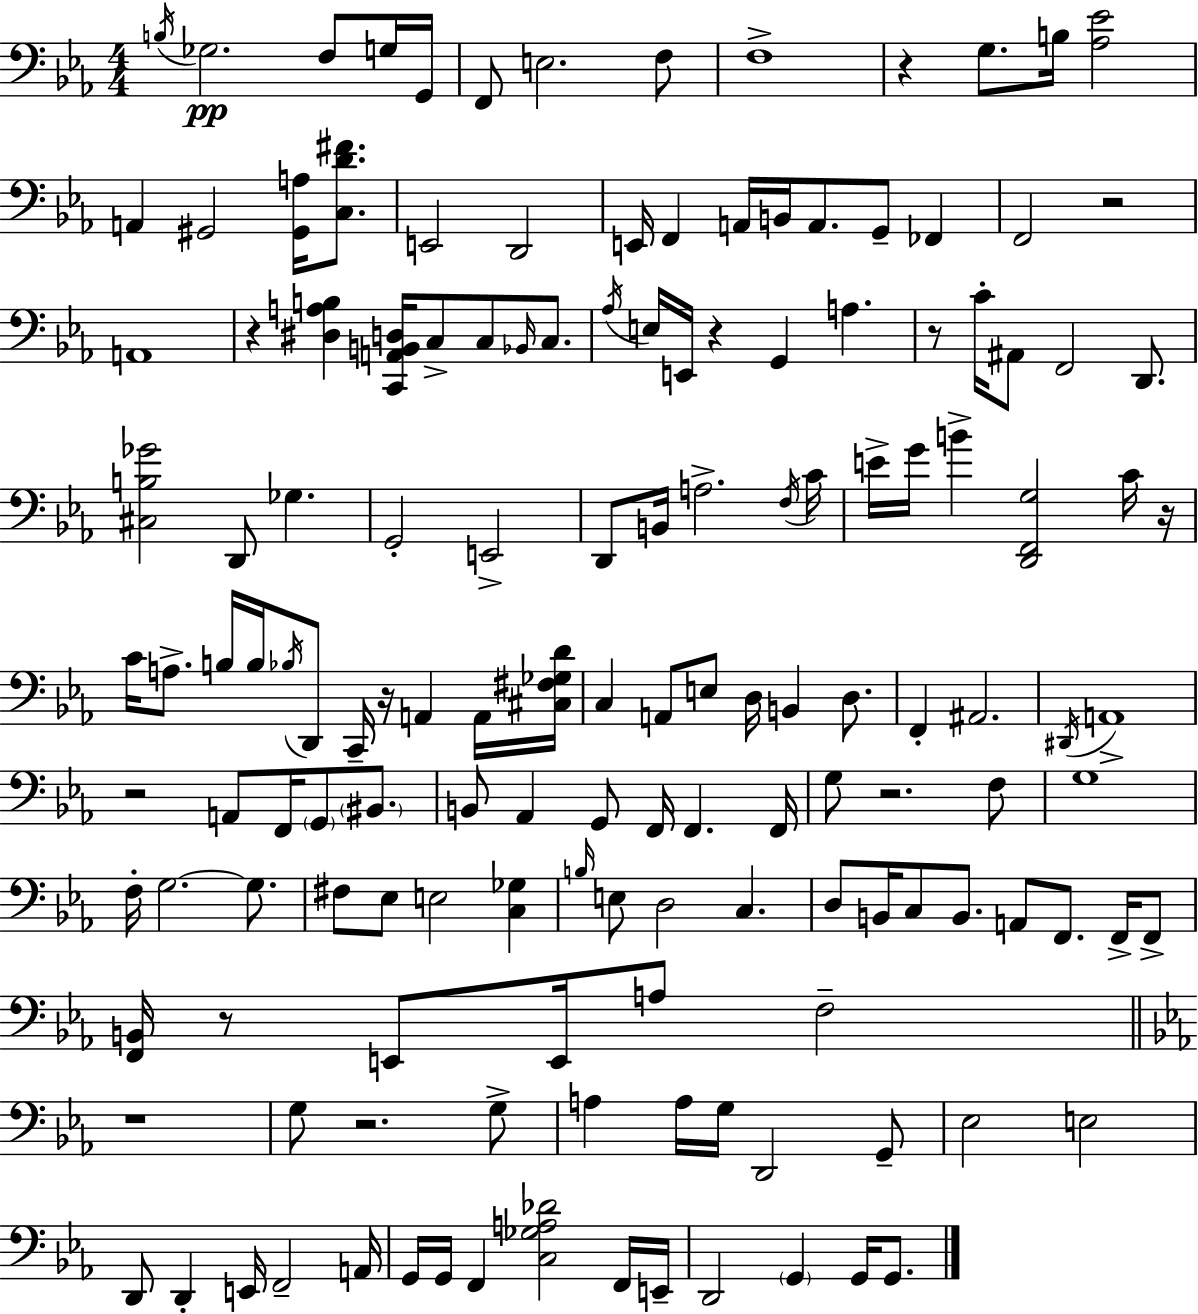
X:1
T:
M:4/4
L:1/8
K:Eb clef=bass
{/=B,/2} !pp!_G,6 F, =G,/2 =G,,/2 | F,, =E,6 F, | !accent!F,8 | z2 G,3/2 =B,/2 [A,E]4 |
=A,,2 ^G,,4 [^G,,=A,]/2 [C,D^F]3/2 | =E,,4 D,,4 | =E,,/2 F,,2 =A,,/2 =B,,/2 =A,,3/2 !tenuto!G,, _F,,2 | F,,4 z4 |
=A,,8 | z2 [^D,=A,=B,]2 [C,,=A,,=B,,=D,]/2 !accent!C, C, {_B,,/2} C,3/2 | {/A,/2} =E,/2 =E,,/2 z2 G,,2 =A,3 | z .C/2 ^A,, F,,4 D,,3/2 |
[^C,=B,_G]4 D,, _G,3 | .G,,4 !accent!=E,,4 | D,, =B,,/2 !accent!=A,6 {/F,/2} C/2 | !accent!=E/2 G/2 !accent!=B2 [D,,F,,G,]4 C/2 z/2 |
C/2 !accent!=A,3/2 =B,/2 =B,/2 {/_B,/2} D,, !tenuto!C,,/2 z/2 =A,,2 =A,,/2 [^C,^F,_G,D]/2 | C,2 =A,, =E, D,/2 =B,,2 D,3/2 | .F,,2 ^A,,6 | {/^D,,/2} !accent!=A,,8 |
z4 =A,, F,,/2 G,, ^B,,3/2 | =B,, A,,2 G,, F,,/2 F,,3 F,,/2 | G, z6 F, | G,8 |
.F,/2 G,6- G,3/2 | ^F, E, =E,4 [C,_G,]2 | {=B,/2} =E, D,4 C,3 | D, =B,,/2 C, =B,,3/2 =A,, F,,3/2 !accent!F,,/2 !accent!F,, |
[F,,=B,,]/2 z =E,, =E,,/2 =A, !tenuto!F,4 ||
K:Eb clef=bass
z8 | G, z6 !accent!G, | =A,2 =A,/2 G,/2 D,,4 !tenuto!G,, | E,4 =E,4 |
D,, .D,,2 =E,,/2 !tenuto!F,,4 =A,,/2 | G,,/2 G,,/2 F,,2 [C,_G,=A,_D]4 F,,/2 !tenuto!=E,,/2 | D,,4 G,,2 G,,/2 G,,3/2 |]